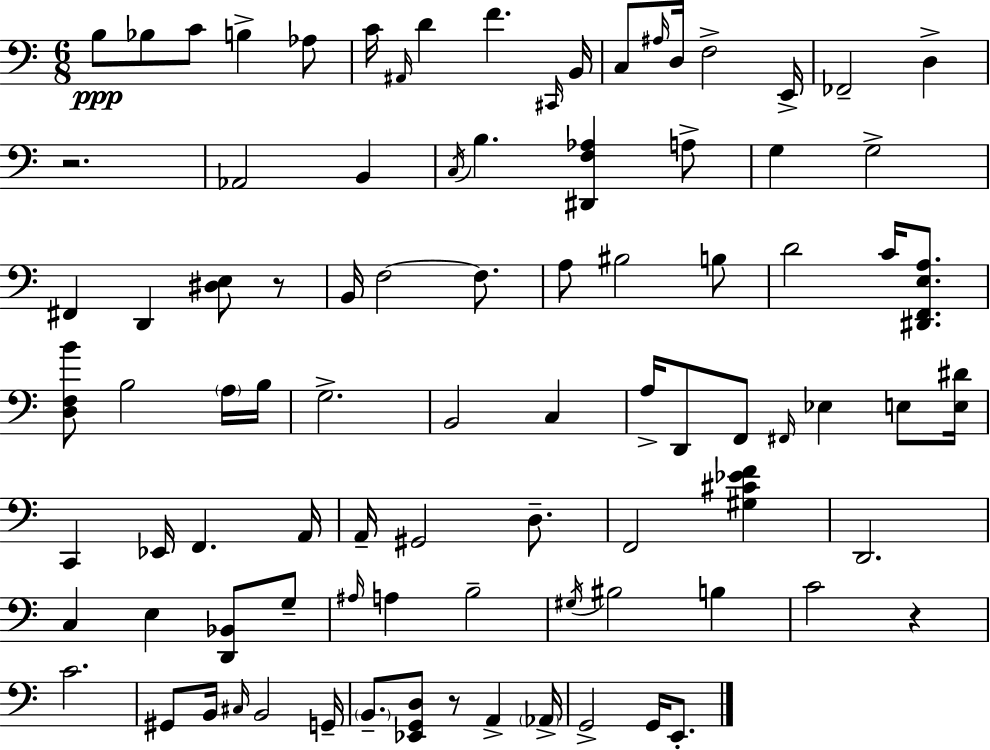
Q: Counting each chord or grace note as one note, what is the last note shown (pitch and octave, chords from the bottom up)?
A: E2